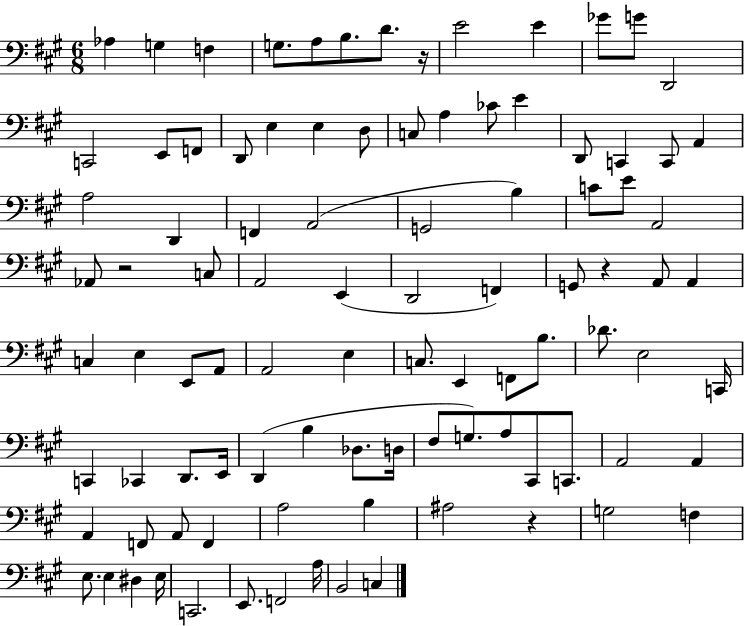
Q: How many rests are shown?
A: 4